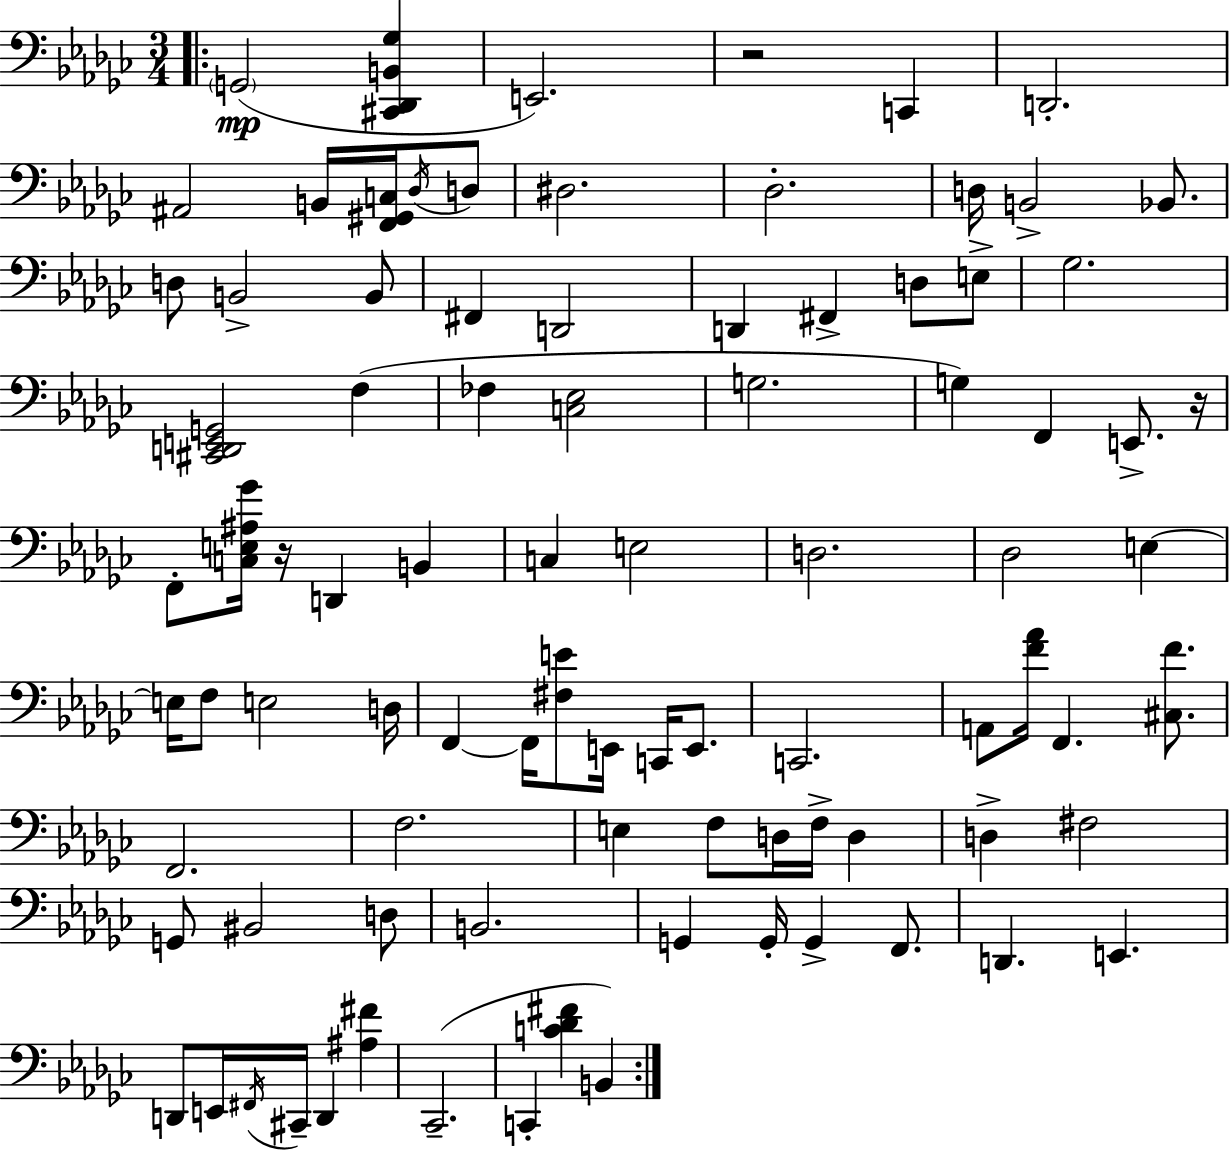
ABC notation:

X:1
T:
M:3/4
L:1/8
K:Ebm clef=bass
|: (!mp!=G,,4 [^C,,D,,=B,,_G,]2 | =E,,6) | z4 =C,,2 | .=D,,6 |
^A,,4 =B,,/2 [F,,^G,,=C,]/2 {/D,/2} =D, | ^D,6 | .D,6 | =D,/2 !accent!=B,,4 _B,,3/2 |
=D, !accent!=B,,4 =B,, | ^F,,2 =D,,4 | =D,,2 !accent!^F,,2 =D, !accent!=E, | G,6 |
[^C,,=D,,=E,,=G,,]4 (F,2 | _F,2 [=C,E,]4 | =G,6 | =G,2) F,,2 !accent!=E,,3/2 z/2 |
.F,, [=C,=E,^A,G]/2 z/2 =D,,2 =B,,2 | =C,2 =E,4 | =D,6 | D,4 =E,2- |
=E,/2 F, =E,4 =D,/2 | F,,2- F,,/2 [^F,=E] =E,,/2 =C,,/2 =E,,3/2 | =C,,6 | =A,, [F_A]/2 F,,3 [^C,F]3/2 |
F,,6 | F,6 | =E,2 F, =D,/2 !accent!F,/2 =D,2 | !accent!=D,2 ^F,4 |
=G,, ^B,,4 =D, | =B,,6 | =G,,2 .=G,,/2 !accent!=G,,2 F,,3/2 | =D,,3 =E,,3 |
=D,, =E,,/2 {/^F,,/2} !tenuto!^C,,/2 =D,,2 [^A,^F]2 | (!tenuto!C,,6 | .=C,,2 [=CD^F]2 =B,,2) :|